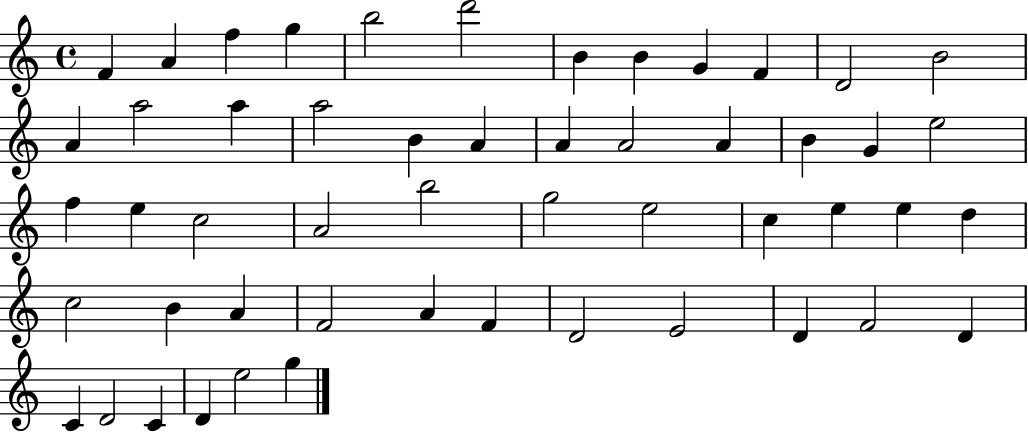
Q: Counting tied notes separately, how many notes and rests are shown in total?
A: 52